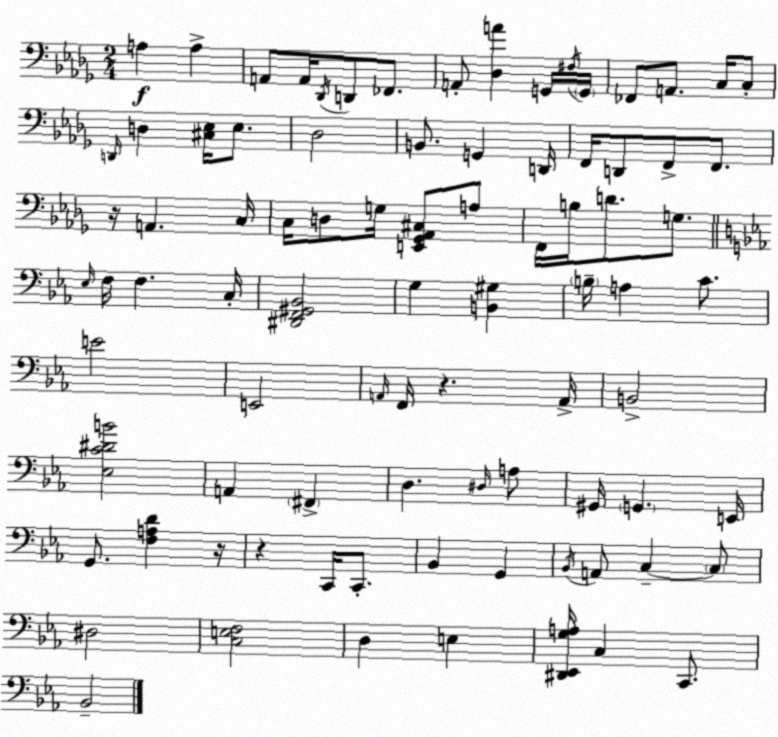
X:1
T:
M:2/4
L:1/8
K:Bbm clef=bass
!f!=A,2 !accent!=A,2 | =A,, =A,,/2 {/D,,/2} =D,, _F,,3/2 | .=A,, [D,=A]2 =G,,/2 {/^F,/2} =G,,/2 | _F,, =A,,3/2 C,/2 .C, |
{=D,,/2} =D,2 [^C,E,]/2 E,3/2 | D,4 | =B,,3/2 =G,,2 =D,,/2 | F,,/2 =D,, !accent!F,, F,,3/2 |
z/2 =A,,3 C,/2 | C,/2 =D, =G,/2 [=E,,_G,,A,,^C,] =A, | F,,/2 =B,/2 =D3/2 =G,3/2 ||
K:Cm clef=bass
{E,/2} F,/2 F,3 .C,/2 | [^D,,F,,^G,,B,,]4 | G,2 [=B,,^G,]2 | !tenuto!=B,/2 =A,2 C3/2 |
=E4 | =E,,4 | {=A,,/2} F,,/2 z3 !accent!=A,,/2 | !accent!=B,,4 |
[E,C^D=B]4 | =A,,2 !accent!^F,,2 | D,3 {^D,/2} =A, | ^G,,/2 =G,,3 =E,,/2 |
G,,3/2 [F,=A,D]2 z/2 | z2 C,,/2 .C,,3/2 | B,,2 G,,2 | {/B,,/2} =A,, !tenuto!C,2- C, |
^D,4 | [C,=E,F,]4 | D,2 =E,2 | [^D,,E,,G,=A,]/2 C,2 C,,3/2 |
!tenuto!B,,4 |]